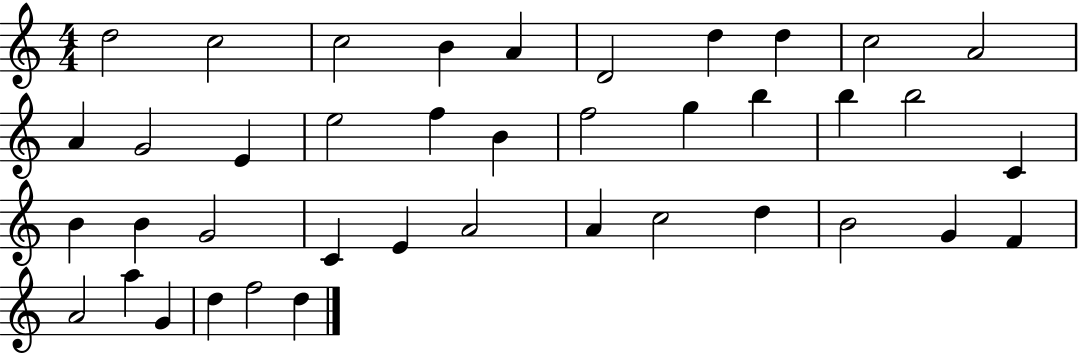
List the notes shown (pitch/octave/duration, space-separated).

D5/h C5/h C5/h B4/q A4/q D4/h D5/q D5/q C5/h A4/h A4/q G4/h E4/q E5/h F5/q B4/q F5/h G5/q B5/q B5/q B5/h C4/q B4/q B4/q G4/h C4/q E4/q A4/h A4/q C5/h D5/q B4/h G4/q F4/q A4/h A5/q G4/q D5/q F5/h D5/q